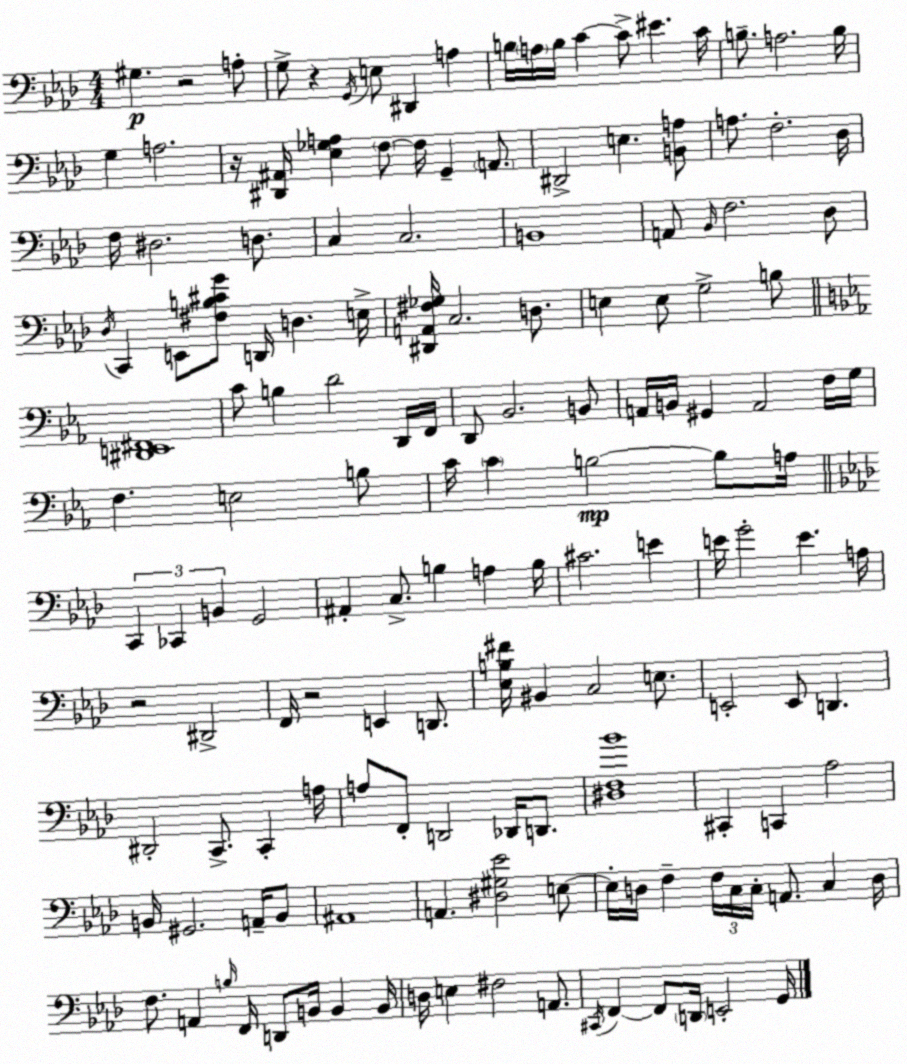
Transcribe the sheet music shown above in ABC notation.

X:1
T:
M:4/4
L:1/8
K:Ab clef=bass
!p!^G,3 z4 .=A, | !accent!G, z2 {/G,,/2} =E, ^D,,2 =A,2 | =B,/2 =A,/2 =B,/2 C2- !accent!C ^E3 C/2 | !tenuto!=B,3/2 =A,6 =B,/2 |
G,2 =A,6 | z/2 [^D,,^A,,]/2 [E,_G,=A,]2 F,- F,/2 !tenuto!=G,,2 =A,,3/2 | !accent!^D,,4 =E,3 [=B,,=A,] | =A,3/2 .F,6 D,/2 |
F,/2 ^D,6 =D,3/2 | C,2 C,6 | =B,,8 | =A,, {B,,/2} F,6 D, |
{/D,/2} C,,2 =E,, [^F,=B,^CG] =D,,/2 =D,3 !accent!=E,/2 | [^D,,=A,,^F,_G,]/2 C,6 =D,3/2 | =E,2 =E, !accent!G,4 =B, ||
K:Eb clef=bass
[^D,,=E,,^F,,]8 | C =B,2 D4 D,,/2 F,,/2 | D,, B,,6 =B,, | =A,,/2 =B,,/2 ^G,,2 =A,,4 F,/2 =G,/2 |
F,3 =E,4 =B, | C/2 C2 !mp!=B,4- =B, =A,/2 ||
K:Ab clef=bass
(3C,,2 _C,,2 =B,,2 G,,4 | .^A,,2 !accent!C,3/2 =B,2 =A,2 =B,/2 | ^C6 =E2 | =E/2 .G4 =E3 =A,/2 |
z4 !accent!^D,,4 | F,,/2 z4 =E,,2 =D,,3/2 | [E,=B,^F]/2 ^B,,2 C,4 =E,3/2 | .=E,,4 =E,, =D,,3 |
.^D,,4 !accent!C,,3/2 .C,,2 =A,/2 | =A, .F,, =D,,4 _D,,/2 =D,,3/2 | [^D,F,B]8 | .^C,,2 =C,,2 A,4 |
=B,,/2 ^G,,6 !tenuto!=A,,/2 =B,, | ^A,,8 | =A,,3 [^D,^G,E]4 =E,- | .=E,/2 =D,/2 !tenuto!F,2 (3F,/2 C,/2 .C,/2 =A,,3/2 C,2 =D,/2 |
F,3/2 =A,,2 {=B,/2} F,,/2 =D,, =B,,/2 =B,,2 =B,,/2 | =D,/2 =E,2 ^F,4 =A,,3/2 | {/^C,,/2} F,,2- F,, =D,,/2 .=E,,4 G,,/2 |]